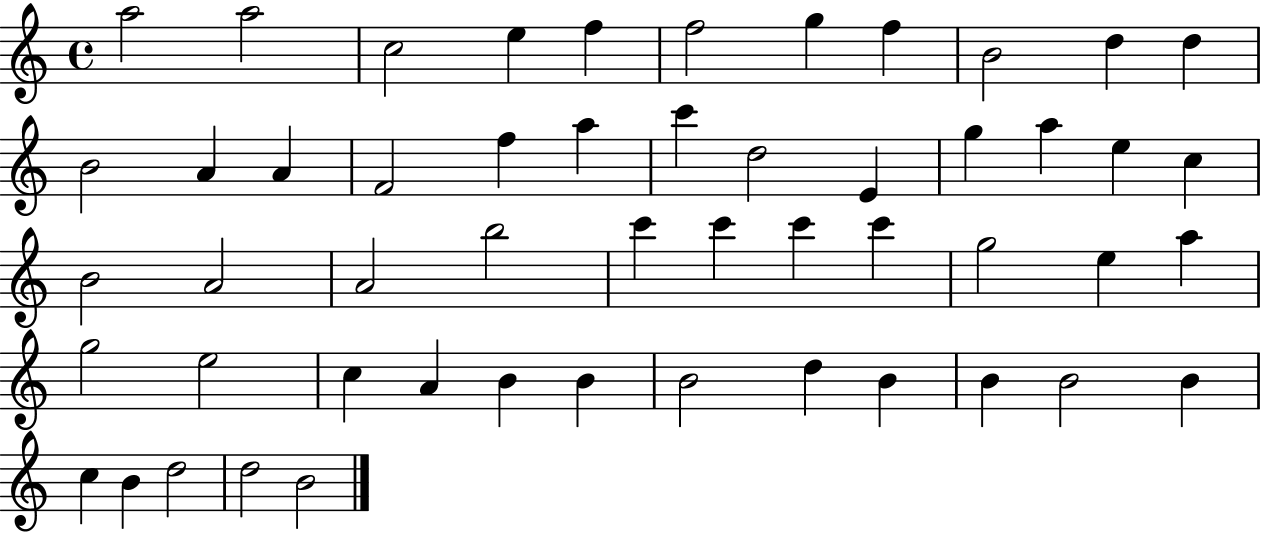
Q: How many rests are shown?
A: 0